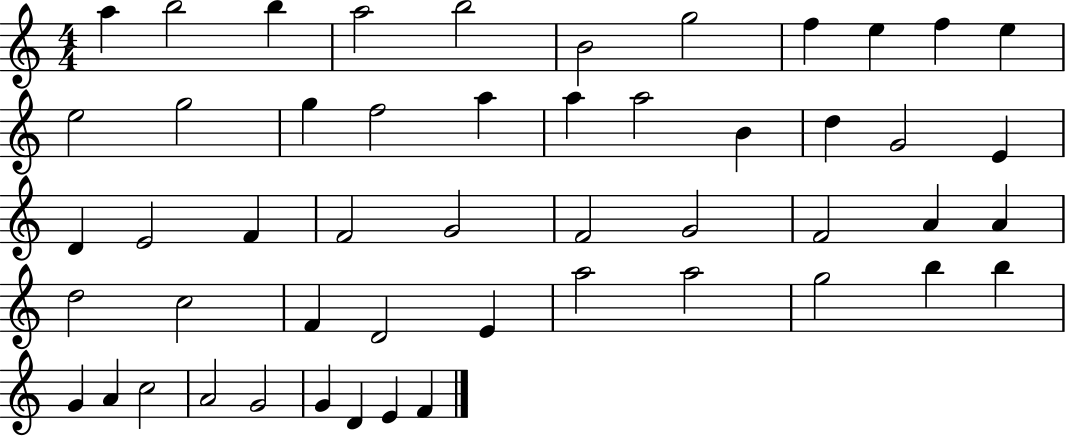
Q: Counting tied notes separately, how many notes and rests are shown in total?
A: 51